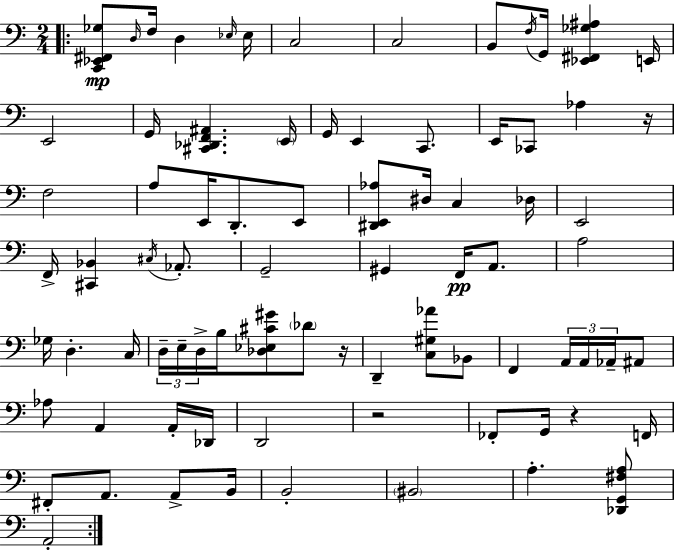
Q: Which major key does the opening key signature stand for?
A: C major